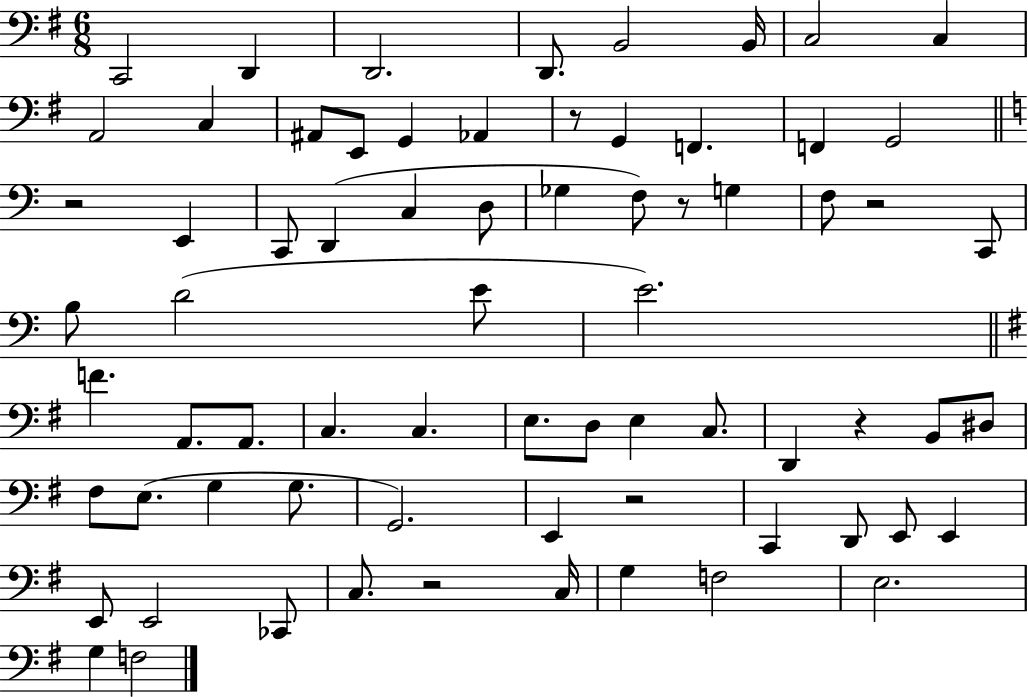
X:1
T:
M:6/8
L:1/8
K:G clef=bass
C,,4 D,,2 | D,,6 | D,,3/2 B,,4 B,,/2 | C,4 C,2 |
A,,4 C,2 | ^A,, E,, G,,2 _A,,2 | z G,,2 =F,,3 | =F,,2 G,,4 ||
K:C clef=bass
z4 E,,2 | C,, (D,,2 C,2 D, | _G,2 F,) z =G,2 | F, z4 C,, |
B, (D4 E | E6) ||
K:G clef=bass
=F3 A,,3/2 A,,3/2 | C,3 C,3 | E,3/2 D, E,2 C,3/2 | D,,2 z2 B,, ^D, |
F, (E,3/2 G,2 G,3/2 | G,,6) | E,,2 z4 | C,,2 D,, E,, E,,2 |
E,, E,,4 _C,, | C,3/2 z4 C,/2 | G,2 =F,4 | E,6 |
G,2 =F,4 |]